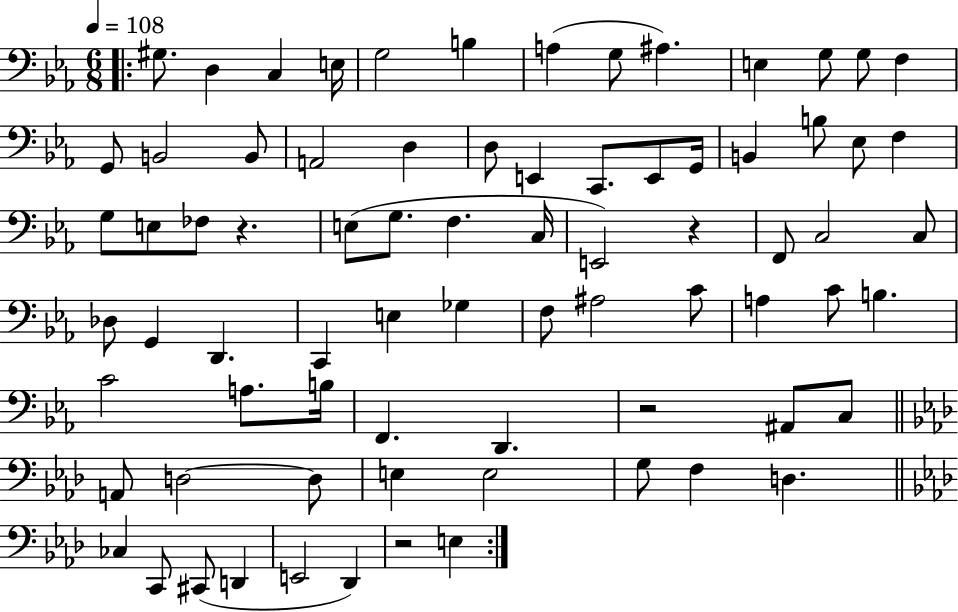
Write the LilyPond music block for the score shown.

{
  \clef bass
  \numericTimeSignature
  \time 6/8
  \key ees \major
  \tempo 4 = 108
  \repeat volta 2 { \bar ".|:" gis8. d4 c4 e16 | g2 b4 | a4( g8 ais4.) | e4 g8 g8 f4 | \break g,8 b,2 b,8 | a,2 d4 | d8 e,4 c,8. e,8 g,16 | b,4 b8 ees8 f4 | \break g8 e8 fes8 r4. | e8( g8. f4. c16 | e,2) r4 | f,8 c2 c8 | \break des8 g,4 d,4. | c,4 e4 ges4 | f8 ais2 c'8 | a4 c'8 b4. | \break c'2 a8. b16 | f,4. d,4. | r2 ais,8 c8 | \bar "||" \break \key aes \major a,8 d2~ d8 | e4 e2 | g8 f4 d4. | \bar "||" \break \key f \minor ces4 c,8 cis,8( d,4 | e,2 des,4) | r2 e4 | }
}